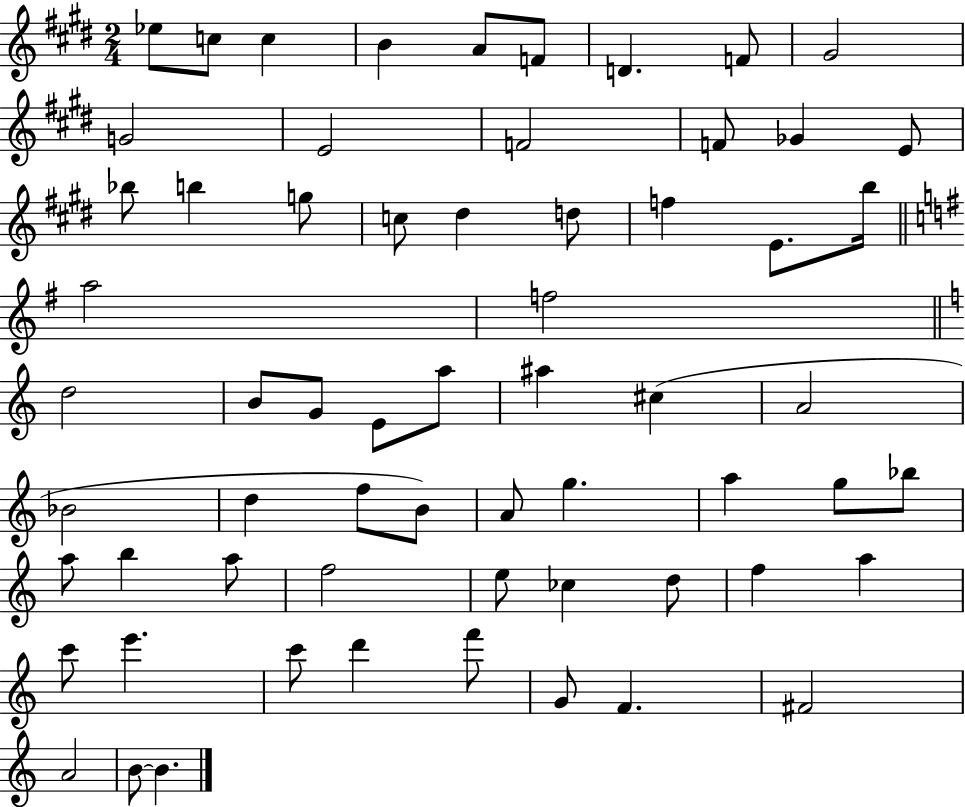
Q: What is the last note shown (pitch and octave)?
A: B4